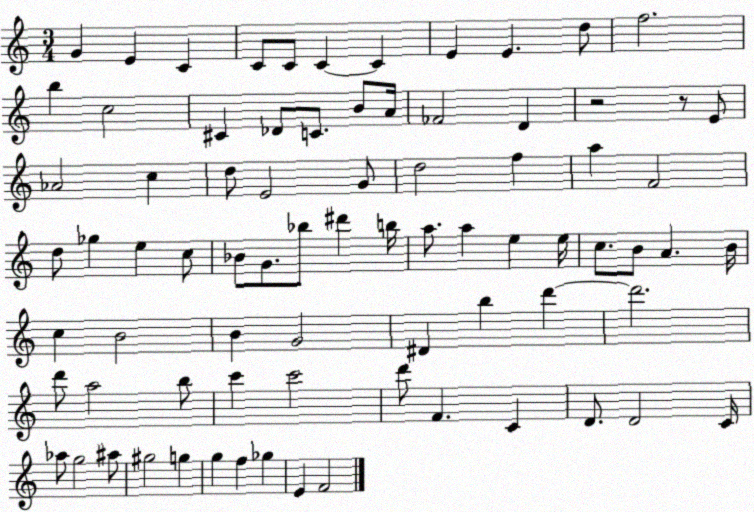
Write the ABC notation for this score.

X:1
T:
M:3/4
L:1/8
K:C
G2 E2 C2 | C C C2- C2 | E2 E3 d | f6 |
b2 c4 | ^C2 _D =C3/2 B A/2 | _F4 D2 | z4 z E |
_A4 c2 | d E4 G | d4 f2 | a2 F4 |
d _g2 e2 c | _B G3/2 _b ^d'2 =b/2 | a3/2 a2 e2 e/2 | c3/2 B A3 B/2 |
c2 B4 | B2 G4 | ^D2 b2 =d'2- | d'6 |
d' a4 b | c'2 c'4 | d' F3 C2 | D3/2 D4 C/2 |
_a g4 ^a | ^g4 =g2 | g2 f2 _g2 | E2 F4 |]